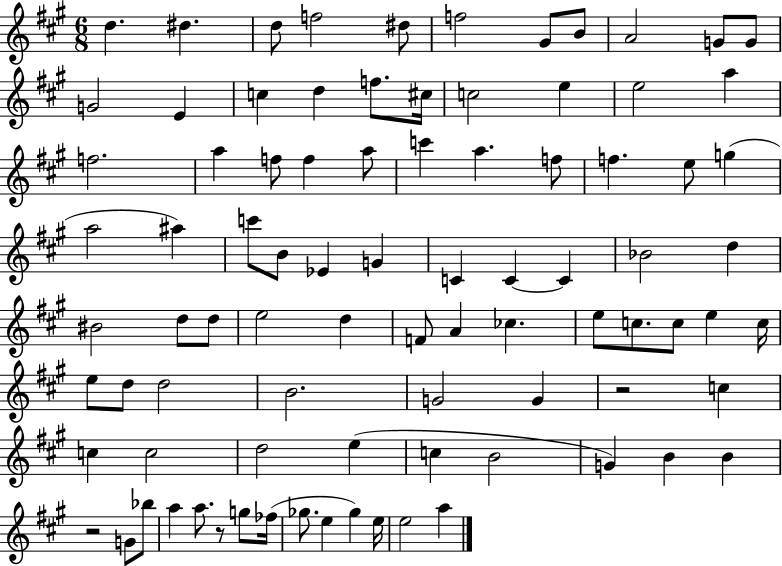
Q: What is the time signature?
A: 6/8